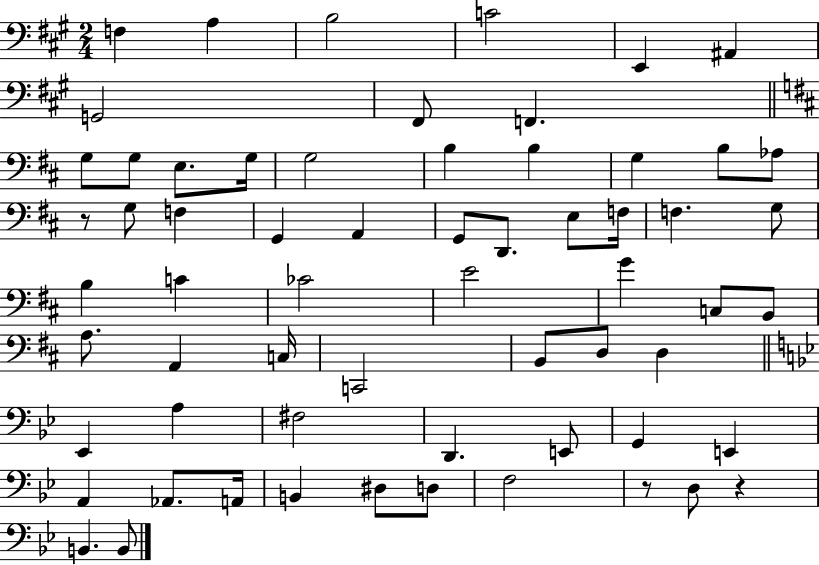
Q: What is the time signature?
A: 2/4